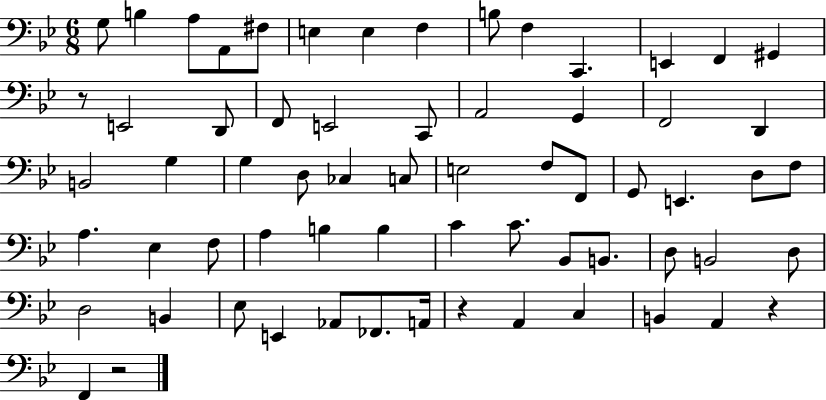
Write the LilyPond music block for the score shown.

{
  \clef bass
  \numericTimeSignature
  \time 6/8
  \key bes \major
  g8 b4 a8 a,8 fis8 | e4 e4 f4 | b8 f4 c,4. | e,4 f,4 gis,4 | \break r8 e,2 d,8 | f,8 e,2 c,8 | a,2 g,4 | f,2 d,4 | \break b,2 g4 | g4 d8 ces4 c8 | e2 f8 f,8 | g,8 e,4. d8 f8 | \break a4. ees4 f8 | a4 b4 b4 | c'4 c'8. bes,8 b,8. | d8 b,2 d8 | \break d2 b,4 | ees8 e,4 aes,8 fes,8. a,16 | r4 a,4 c4 | b,4 a,4 r4 | \break f,4 r2 | \bar "|."
}